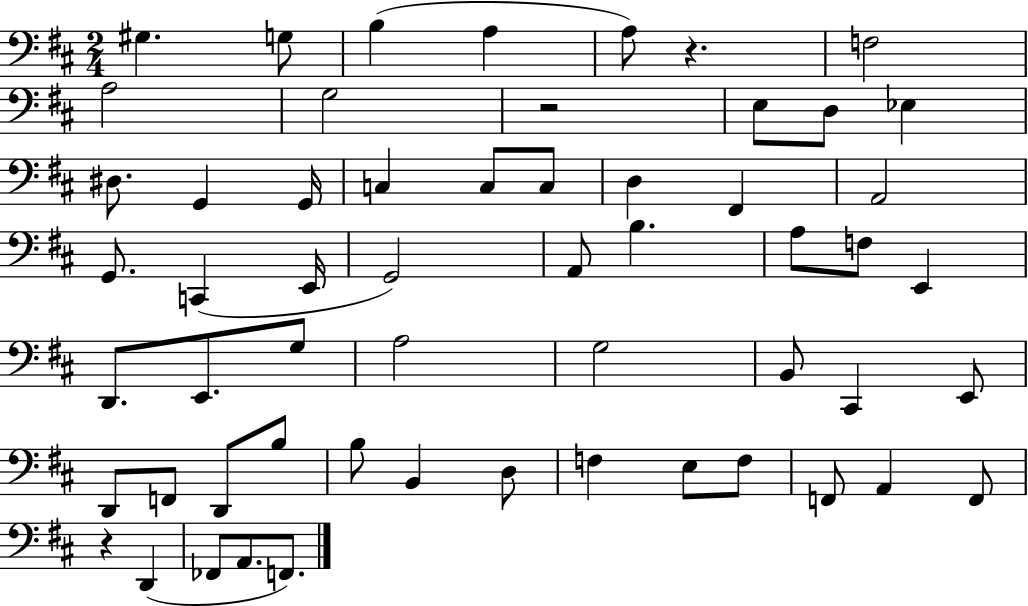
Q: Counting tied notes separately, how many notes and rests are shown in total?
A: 57